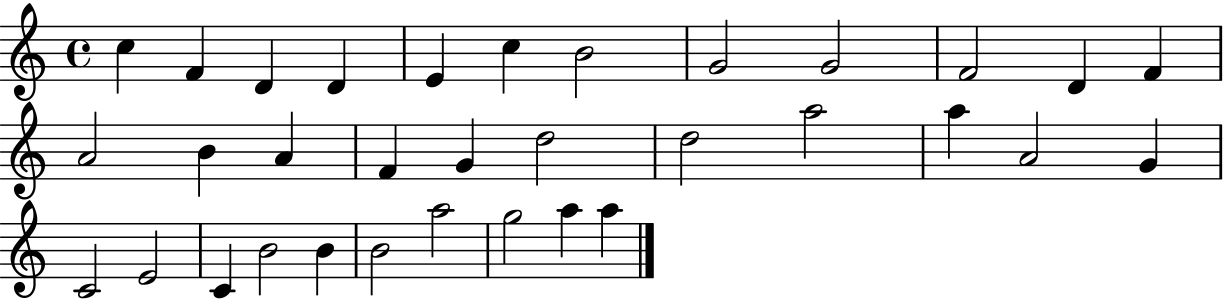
X:1
T:
M:C
L:1/8
K:C
c2 F2 D2 D2 | E2 c2 B4 | G4 G4 | F4 D2 F2 |
A4 B2 A2 | F2 G2 d4 | d4 a4 | a2 A4 G2 |
C4 E4 | C2 B4 B2 | B4 a4 | g4 a2 a2 |]